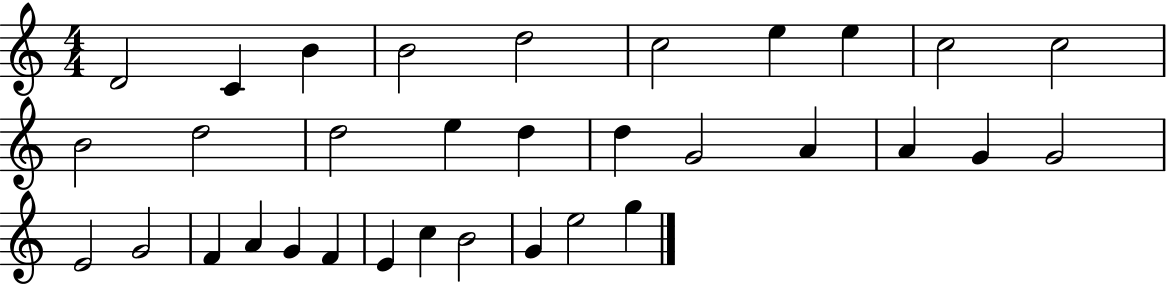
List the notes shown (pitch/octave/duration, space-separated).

D4/h C4/q B4/q B4/h D5/h C5/h E5/q E5/q C5/h C5/h B4/h D5/h D5/h E5/q D5/q D5/q G4/h A4/q A4/q G4/q G4/h E4/h G4/h F4/q A4/q G4/q F4/q E4/q C5/q B4/h G4/q E5/h G5/q